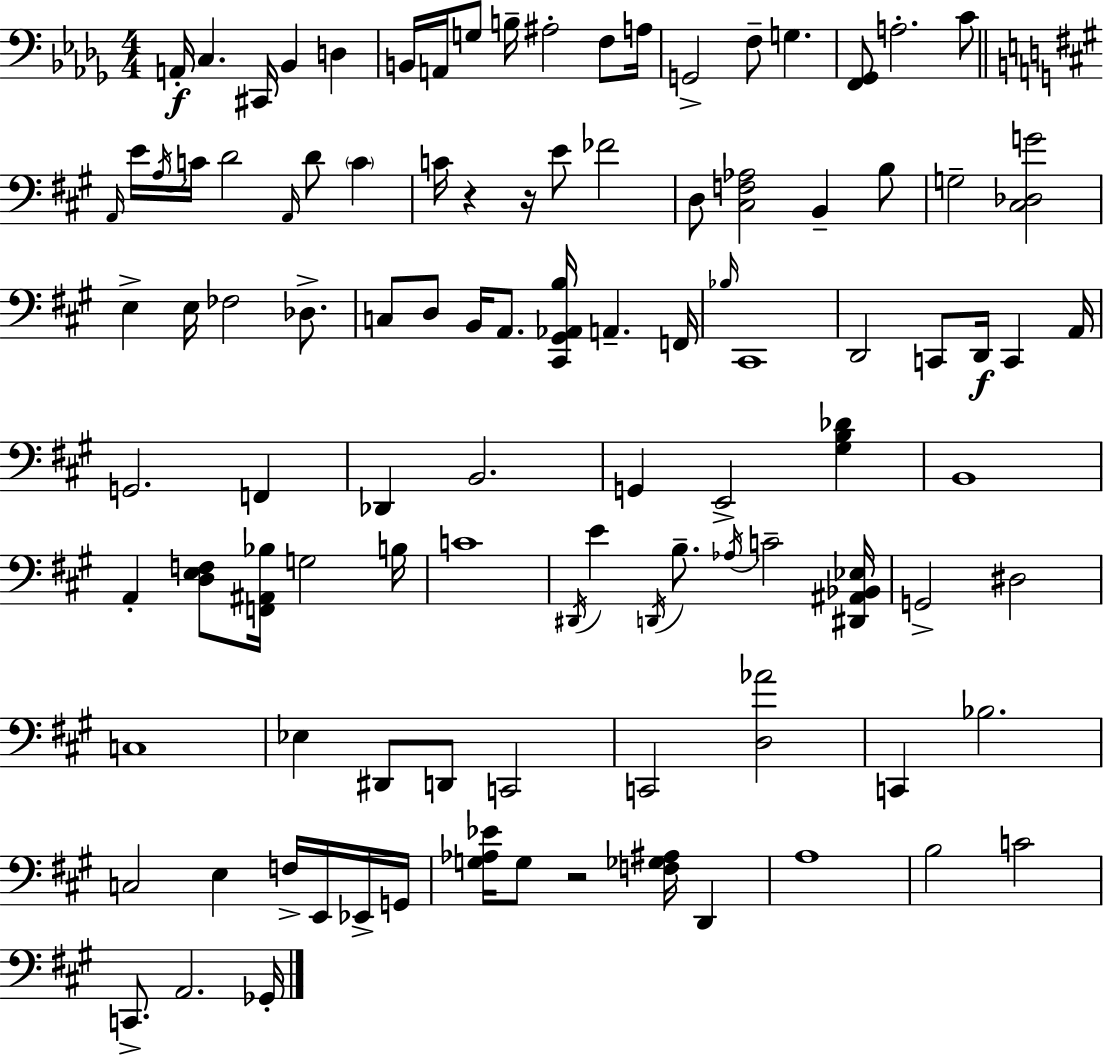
A2/s C3/q. C#2/s Bb2/q D3/q B2/s A2/s G3/e B3/s A#3/h F3/e A3/s G2/h F3/e G3/q. [F2,Gb2]/e A3/h. C4/e {A2/s} E4/s {A3/s} C4/s D4/h {A2/s} D4/e C4/q C4/s R/q R/s E4/e Fb4/h D3/e [C#3,F3,Ab3]/h B2/q B3/e G3/h [C#3,Db3,G4]/h E3/q E3/s Fb3/h Db3/e. C3/e D3/e B2/s A2/e. [C#2,G#2,Ab2,B3]/s A2/q. F2/s {Bb3/s} C#2/w D2/h C2/e D2/s C2/q A2/s G2/h. F2/q Db2/q B2/h. G2/q E2/h [G#3,B3,Db4]/q B2/w A2/q [D3,E3,F3]/e [F2,A#2,Bb3]/s G3/h B3/s C4/w {D#2/s} E4/q {D2/s} B3/e. {Ab3/s} C4/h [D#2,A#2,Bb2,Eb3]/s G2/h D#3/h C3/w Eb3/q D#2/e D2/e C2/h C2/h [D3,Ab4]/h C2/q Bb3/h. C3/h E3/q F3/s E2/s Eb2/s G2/s [G3,Ab3,Eb4]/s G3/e R/h [F3,Gb3,A#3]/s D2/q A3/w B3/h C4/h C2/e. A2/h. Gb2/s